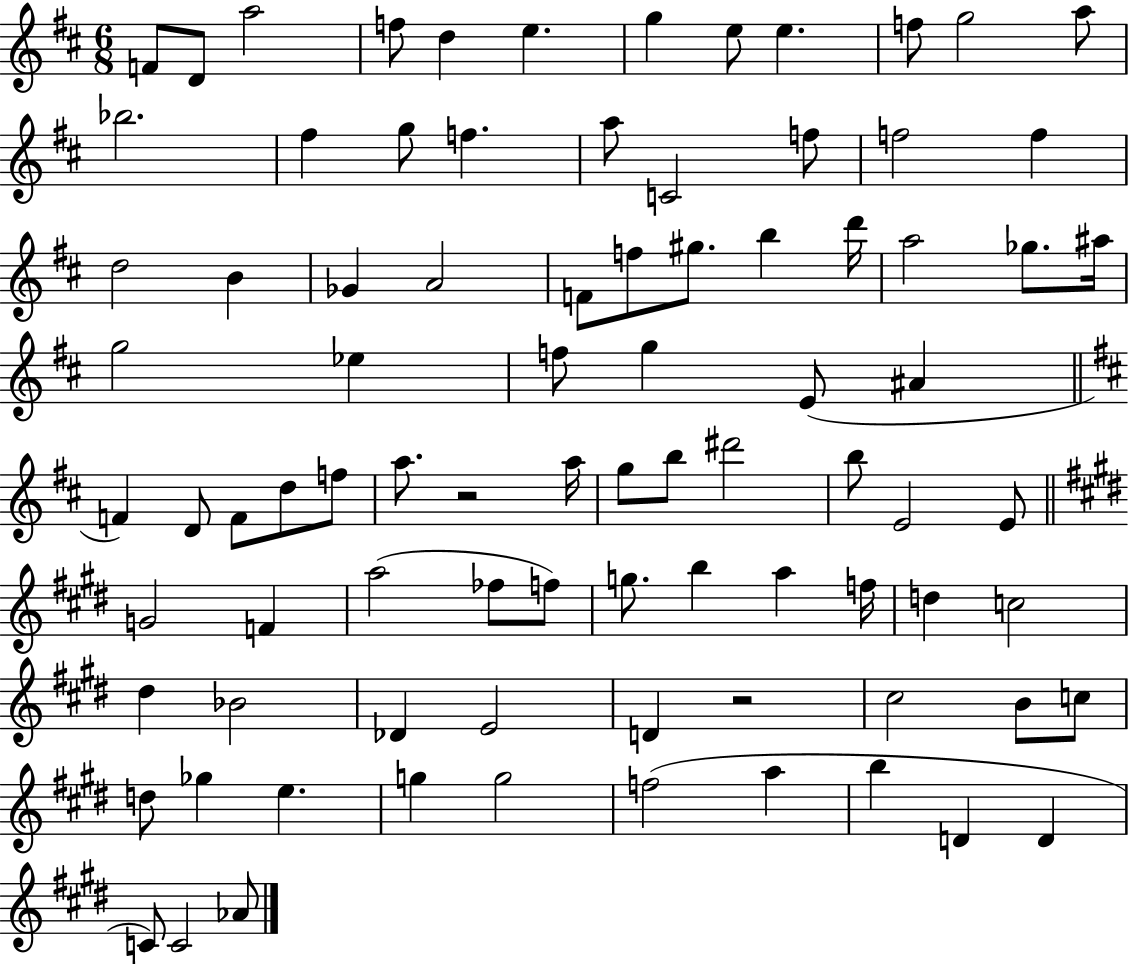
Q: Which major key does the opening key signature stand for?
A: D major